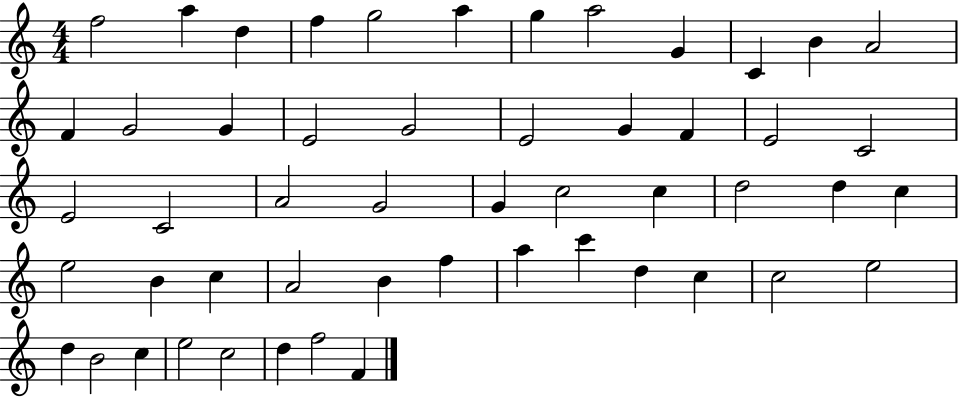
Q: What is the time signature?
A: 4/4